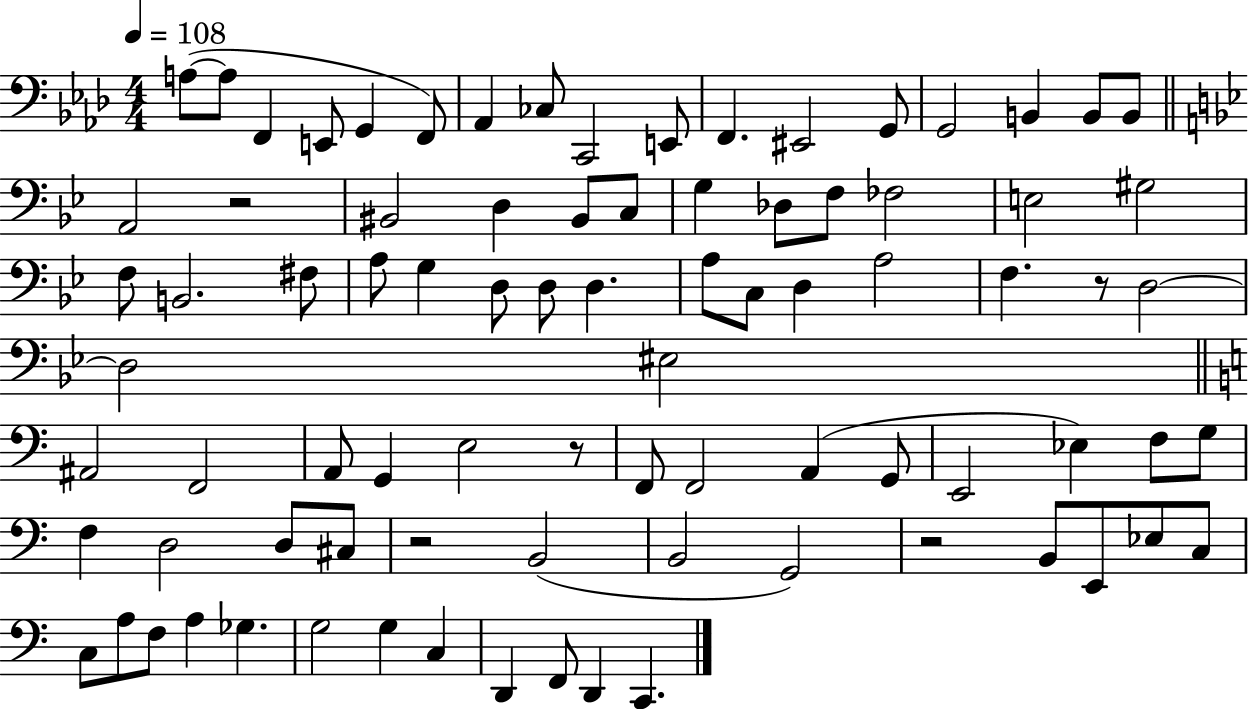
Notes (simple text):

A3/e A3/e F2/q E2/e G2/q F2/e Ab2/q Cb3/e C2/h E2/e F2/q. E#2/h G2/e G2/h B2/q B2/e B2/e A2/h R/h B#2/h D3/q B#2/e C3/e G3/q Db3/e F3/e Fb3/h E3/h G#3/h F3/e B2/h. F#3/e A3/e G3/q D3/e D3/e D3/q. A3/e C3/e D3/q A3/h F3/q. R/e D3/h D3/h E#3/h A#2/h F2/h A2/e G2/q E3/h R/e F2/e F2/h A2/q G2/e E2/h Eb3/q F3/e G3/e F3/q D3/h D3/e C#3/e R/h B2/h B2/h G2/h R/h B2/e E2/e Eb3/e C3/e C3/e A3/e F3/e A3/q Gb3/q. G3/h G3/q C3/q D2/q F2/e D2/q C2/q.